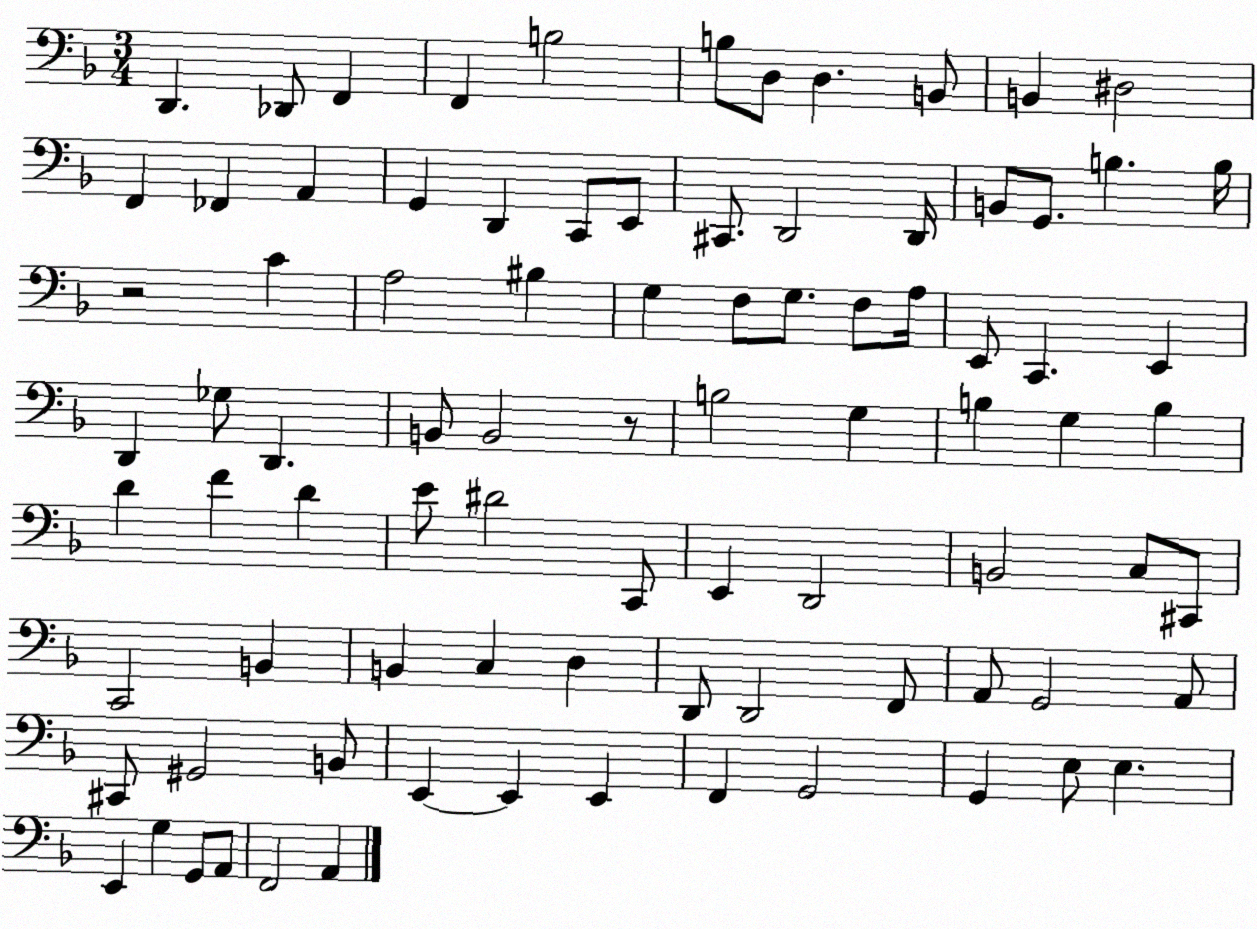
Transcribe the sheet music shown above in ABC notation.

X:1
T:
M:3/4
L:1/8
K:F clef=bass
D,,3 _D,, F,,2 | F,,2 =B,4 | =B, D, D,3 =B,, | =B,,2 ^D,4 |
F,,2 _F,,2 A,,2 | G,,2 D,,2 C,, E,, | ^C,,3/2 D,,4 D,,/2 | =B,, G,,3/2 =B,3 =B,/2 |
z4 C2 | A,4 ^B,2 | G,2 F, G,3/2 F, A,/2 | E,, C,,3 E,,2 |
D,,2 _G, D,,3 | =B,, =B,,4 z | =B,4 G,2 | =B,2 G,2 =B,2 |
D2 F2 D2 | E ^D4 C,, | E,,2 D,,4 | =B,,4 C, ^C,, |
C,,4 =B,,2 | =B,,2 C,2 D,2 | D,, D,,4 F,, | A,, G,,4 A,, |
^C,, ^G,,4 =B,, | E,,2- E,,2 E,,2 | F,,2 G,,4 | G,,2 E, E,3 |
E,,2 G,2 G,, A,, | F,,4 A,,2 |]